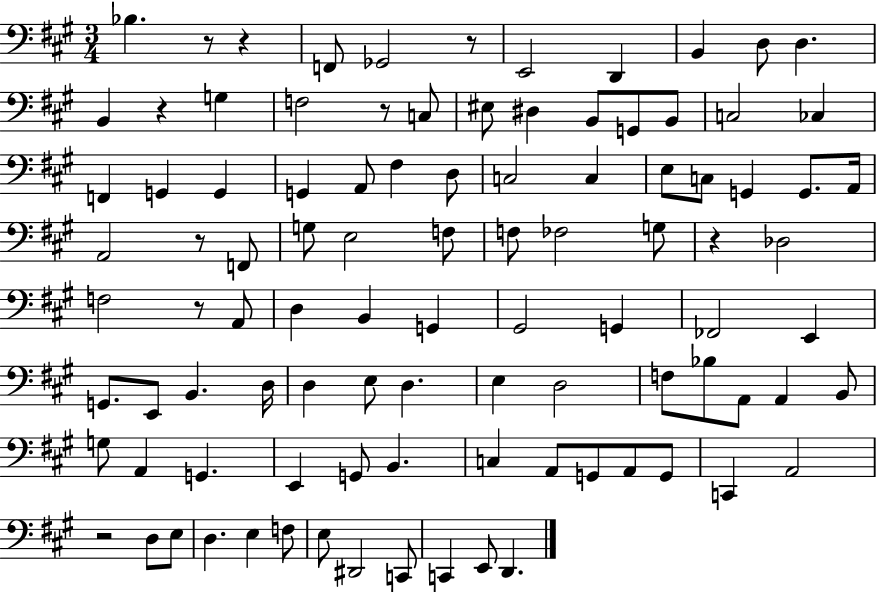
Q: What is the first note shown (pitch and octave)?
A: Bb3